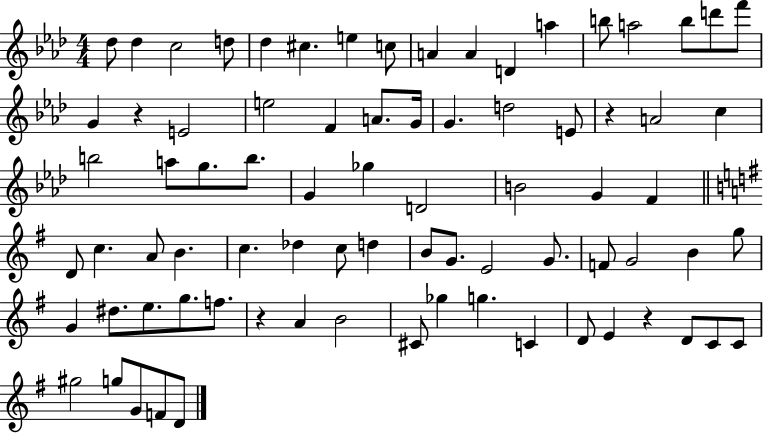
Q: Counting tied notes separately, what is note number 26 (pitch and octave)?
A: E4